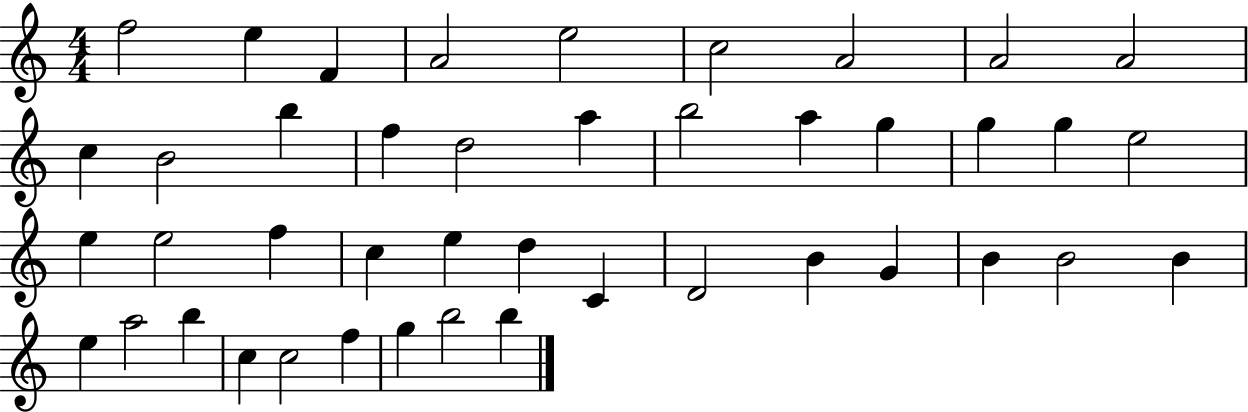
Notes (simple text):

F5/h E5/q F4/q A4/h E5/h C5/h A4/h A4/h A4/h C5/q B4/h B5/q F5/q D5/h A5/q B5/h A5/q G5/q G5/q G5/q E5/h E5/q E5/h F5/q C5/q E5/q D5/q C4/q D4/h B4/q G4/q B4/q B4/h B4/q E5/q A5/h B5/q C5/q C5/h F5/q G5/q B5/h B5/q